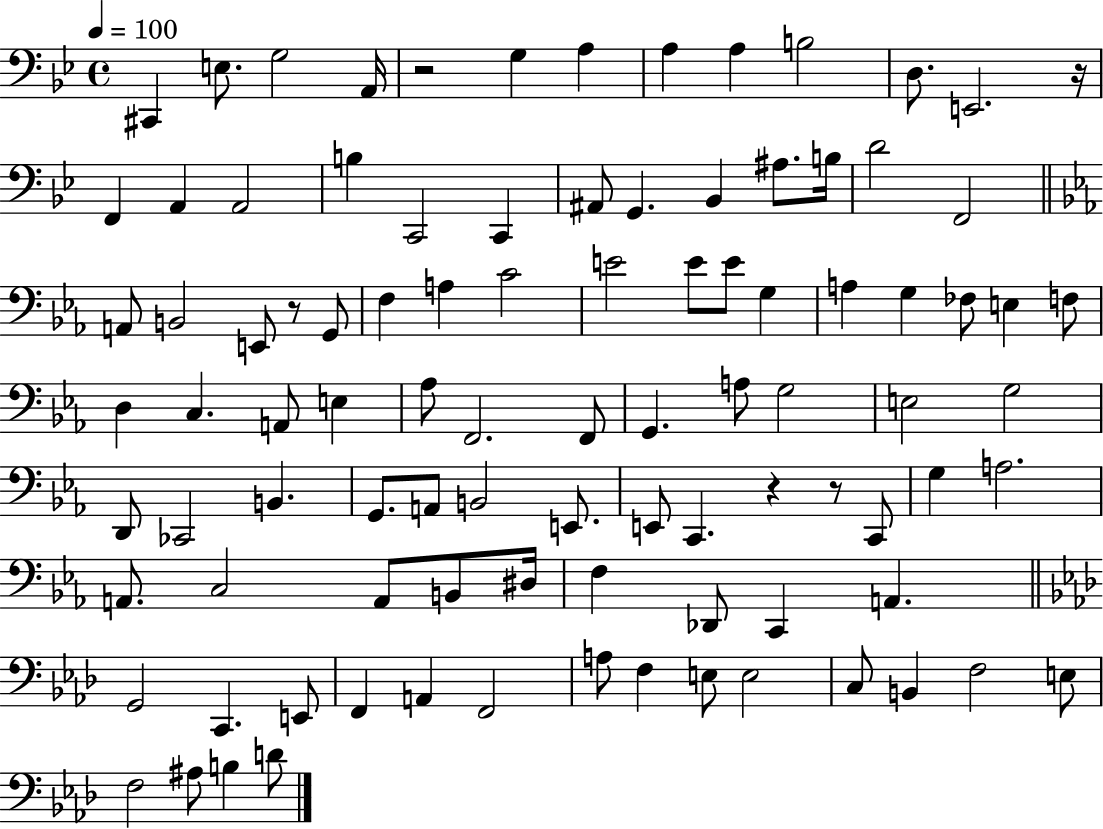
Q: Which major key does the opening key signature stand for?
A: Bb major